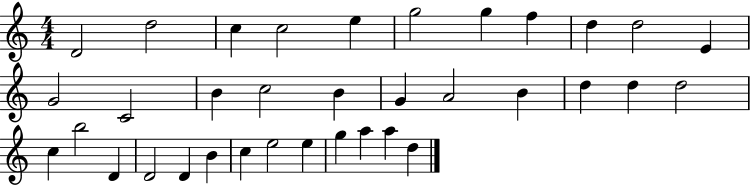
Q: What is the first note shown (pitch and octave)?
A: D4